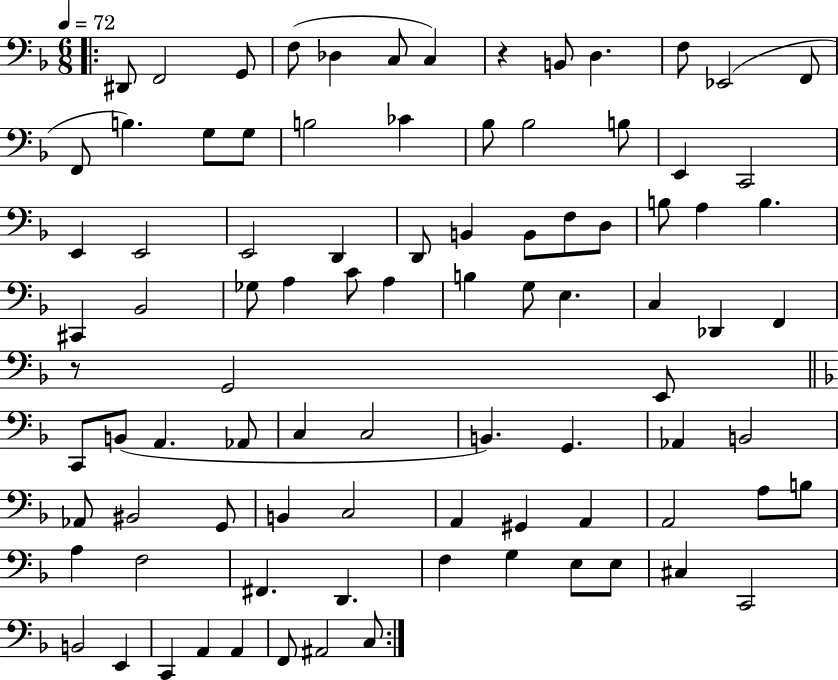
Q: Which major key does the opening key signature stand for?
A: F major